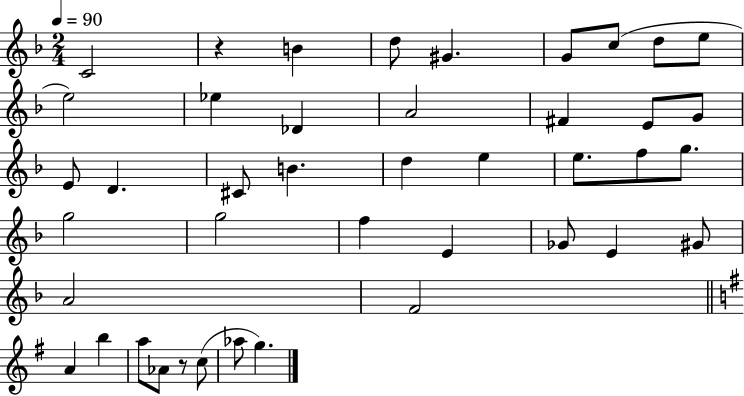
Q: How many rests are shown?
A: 2